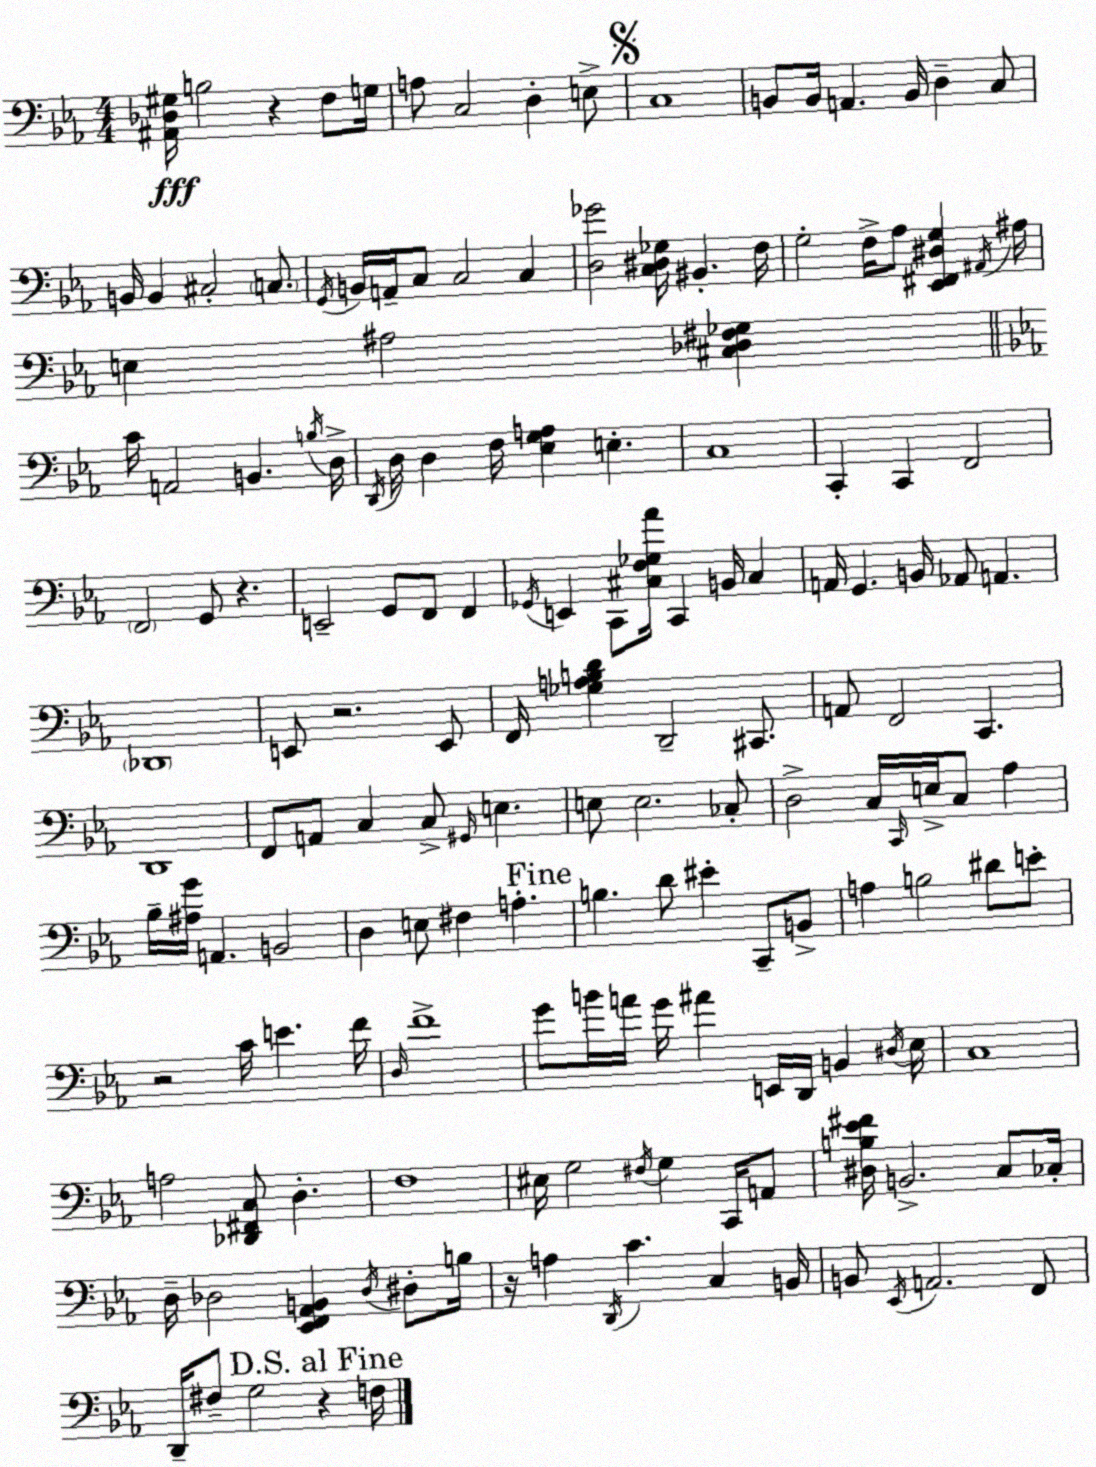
X:1
T:
M:4/4
L:1/8
K:Eb clef=bass
!fff![^A,,_D,^G,]/2 =B,4 z2 F, =G,/2 | =A, C,4 .D,2 !accent!=E, !segno!| C,8 | =B,, =B,,/2 =A,,3 =B,,/2 !tenuto!D,2 C, |
=B,,/2 =B,,2 .^C,4 =C,3/2 | {/G,,/2} =B,,/2 !tenuto!=A,,/2 C, C,4 C,2 | [D,_G]4 [C,^D,_G,]/2 .^B,,3 F,/2 | .G,4 !accent!F,/2 A, [E,,^F,,^D,G,]2 {/^A,,/2} ^A,/2 |
=E,2 ^A,4 [^C,_D,^F,_G,]2 ||
K:Cm clef=bass
C/2 =A,,4 =B,,3 {/=B,/2} !accent!D,/2 | {/D,,/2} D,/2 D,2 F,/2 [E,G,=A,]2 .=E,3 | C,8 | .C,,2 C,,2 F,,4 |
F,,4 G,, z3 | !tenuto!=E,,4 G,, F,, F,,2 | {/_G,,/2} =E,,2 C,, [^C,F,_G,A]/2 =C,,2 =B,,/2 ^C,2 | =A,,/2 G,,3 =B,,/2 _A,, =A,,3 |
_D,,8 | =E,, z6 =E,, | F,,/2 [_G,=A,=B,D]2 !tenuto!D,,4 ^C,,3/2 | =A,, F,,4 C,,3 |
D,,8 | F,, =A,, C,2 !accent!C, {^G,,/2} =E,3 | =E, =E,6 ._C, | !accent!D,4 C,/2 {C,,/2} !accent!=E,/2 C, A,2 |
!tenuto!B,/2 [^A,G]/2 =A,,3 =B,,4 | D,2 =E, ^F,2 .=A,3 "^Fine"| =B,3 D .^E2 !tenuto!C,, !accent!=B,, | =A,2 =B,4 ^D .=E |
z4 C/2 =E3 F/2 | {D,/2} !accent!F8 | G =B/2 =A/2 G/2 ^A2 =E,,/2 D,,/2 =B,,2 {/^D,/2} _E,/2 | C,8 |
=A,4 [_D,,^F,,C,] .=D,3 | F,8 | ^E,/2 G,4 {/^F,/2} G,2 C,,/2 =A,, | [^D,=B,E^F]/2 !accent!=B,,6 C, ._C,/2 |
!tenuto!D,/2 _D,4 [E,,F,,A,,=B,,]2 {/_D,/2} .^D, =B,/2 | z/2 =A,2 {/D,,/2} C3 C,2 =B,,/2 | =B,, {/E,,/2} =A,,6 F,, | !tenuto!D,,/2 !tenuto!^F, G,4 z2 =F,/2 "^D.S. al Fine"|]